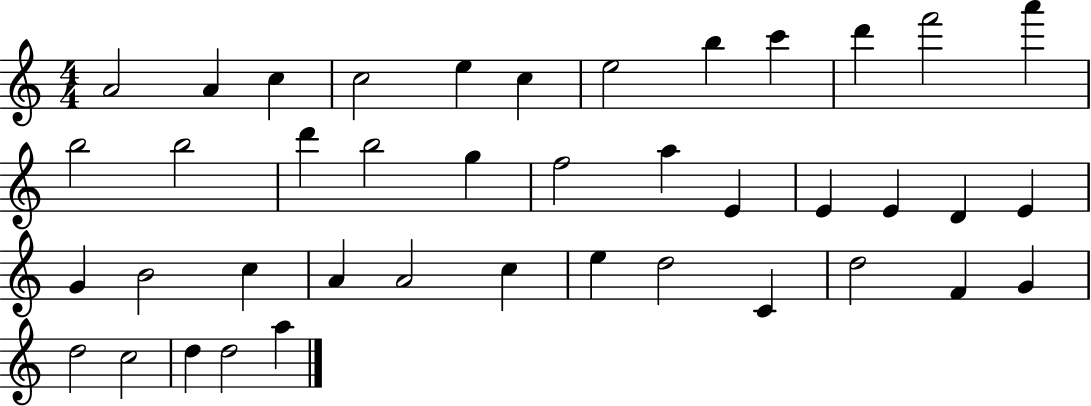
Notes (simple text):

A4/h A4/q C5/q C5/h E5/q C5/q E5/h B5/q C6/q D6/q F6/h A6/q B5/h B5/h D6/q B5/h G5/q F5/h A5/q E4/q E4/q E4/q D4/q E4/q G4/q B4/h C5/q A4/q A4/h C5/q E5/q D5/h C4/q D5/h F4/q G4/q D5/h C5/h D5/q D5/h A5/q